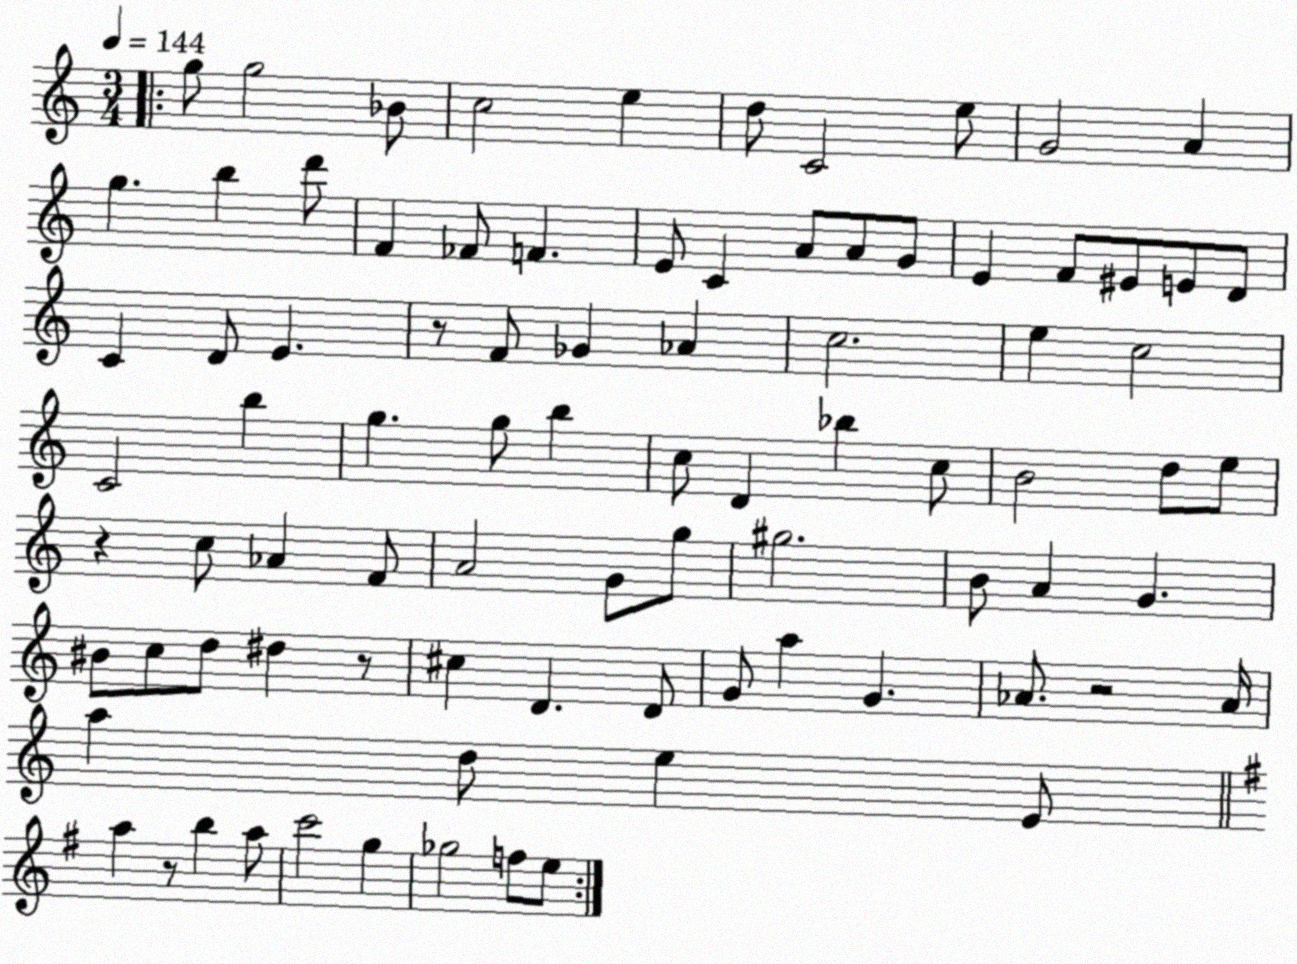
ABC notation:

X:1
T:
M:3/4
L:1/8
Q:1/4=144
K:C
|: g g4 _B | c4 e2 | d C4 e | G4 A2 |
g3 b2 d' | F2 _F =F3 | E C2 A A G | E2 F ^E =E D |
C2 D E3 | z F _G2 _A2 | c6 | e2 c4 |
C4 b2 | g3 g b2 | c D2 _b2 c | B4 d e |
z2 c _A2 F | A4 G g | ^g6 | B A2 G3 |
^B c d ^d2 z | ^c2 D3 D | G a2 G3 | _A3/2 z4 _A/2 |
a2 d e2 E ||
K:G
a2 z b2 a | c'4 g2 | _g4 =f e :|